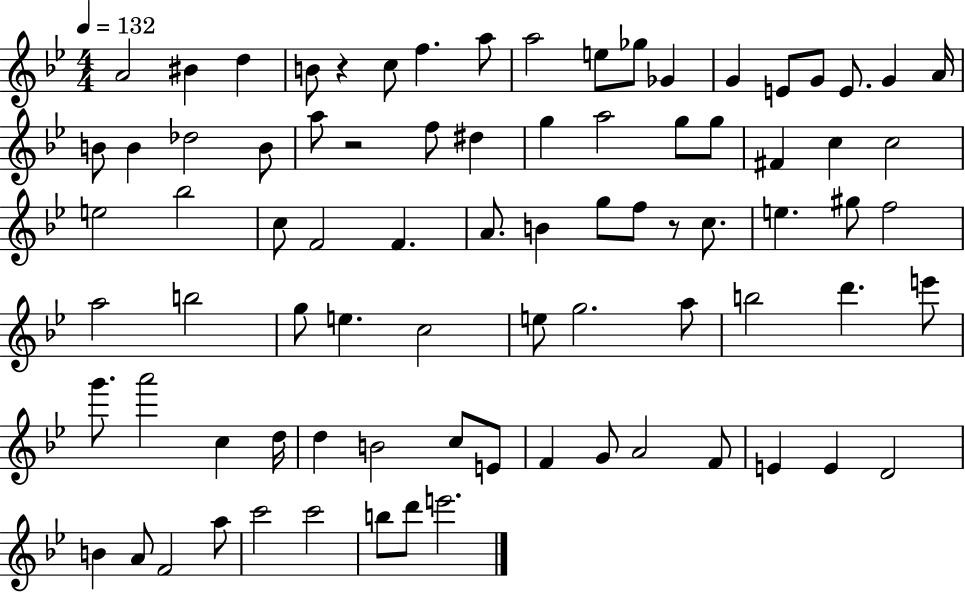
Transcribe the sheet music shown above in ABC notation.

X:1
T:
M:4/4
L:1/8
Q:1/4=132
K:Bb
A4 ^B2 d2 | =B z2 c f3 a | a4 =e _g _G2 | G2 =E G =E3/2 G2 A/2 |
=B =B2 _d4 =B | a z4 f ^d2 | g2 a4 g g | ^F2 c2 c4 |
=e4 b4 | c F4 F3 | A3/2 =B2 g f z c3/2 | =e3 ^g f4 |
a4 =b4 | g =e3 c4 | =e g6 a | =b4 d'3 =e' |
g'3/2 a'4 c2 d/2 | d2 =B4 c =E | F2 G A4 F | =E2 =E2 D4 |
=B2 A F4 a | c'4 c'4 | =b d' =e'6 |]